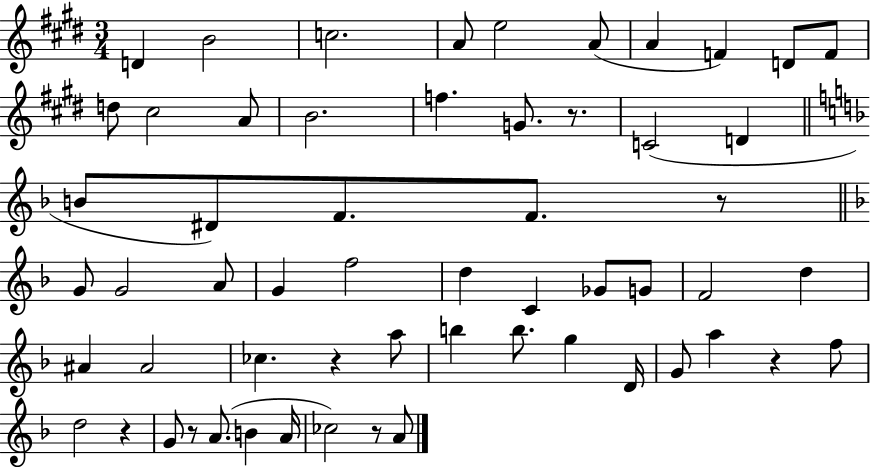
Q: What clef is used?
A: treble